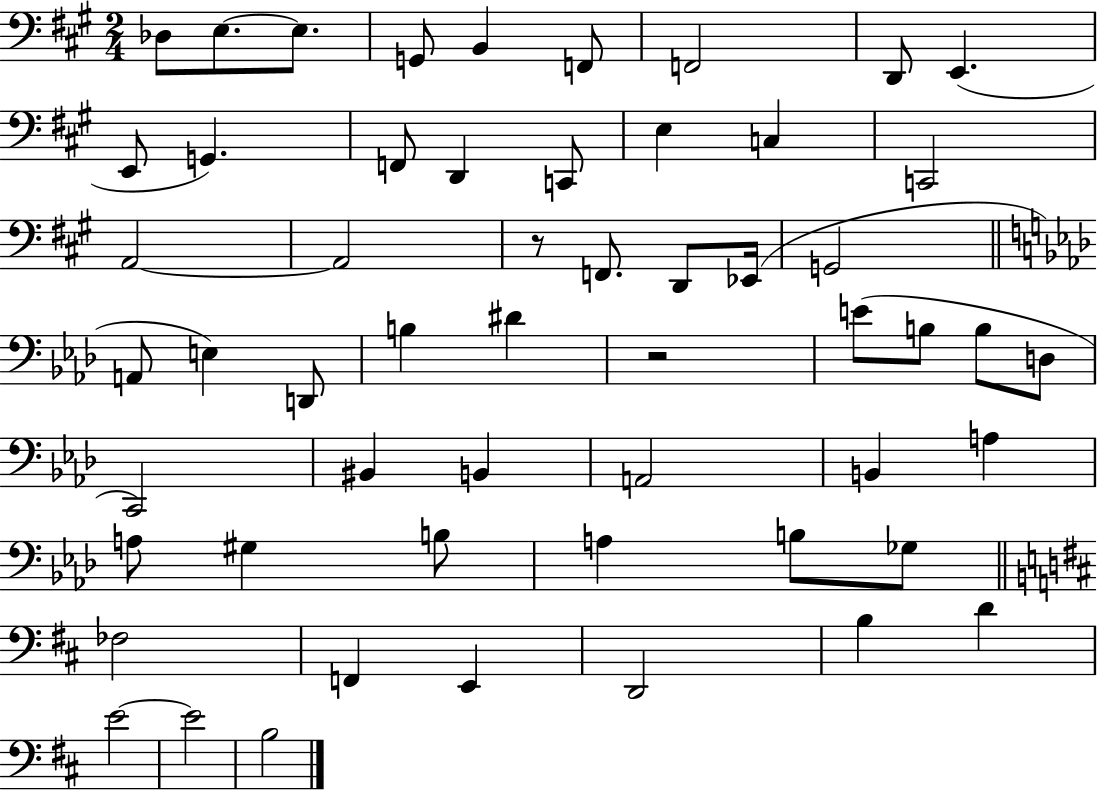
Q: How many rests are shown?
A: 2